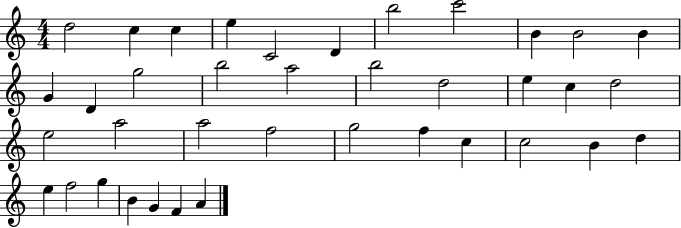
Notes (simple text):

D5/h C5/q C5/q E5/q C4/h D4/q B5/h C6/h B4/q B4/h B4/q G4/q D4/q G5/h B5/h A5/h B5/h D5/h E5/q C5/q D5/h E5/h A5/h A5/h F5/h G5/h F5/q C5/q C5/h B4/q D5/q E5/q F5/h G5/q B4/q G4/q F4/q A4/q